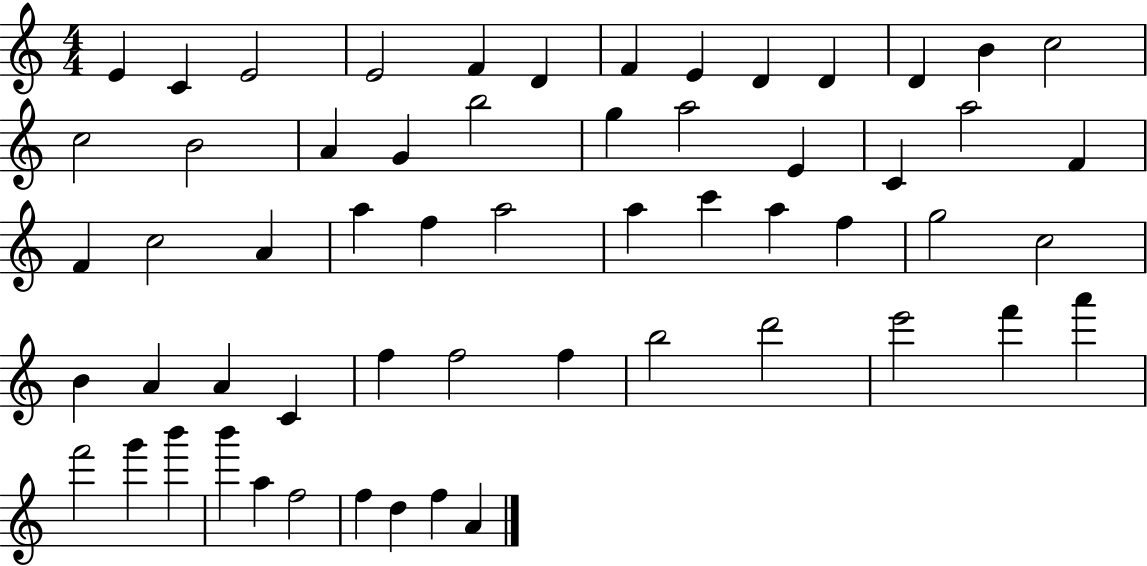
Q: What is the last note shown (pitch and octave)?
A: A4